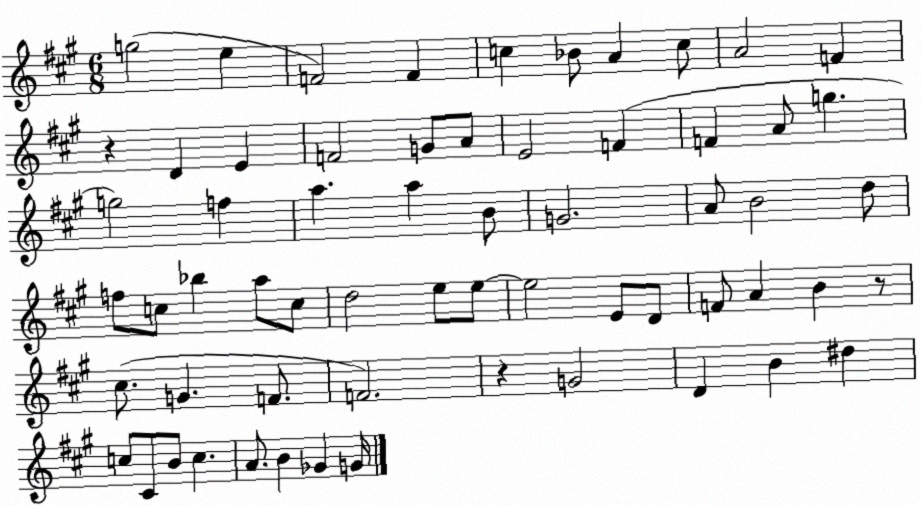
X:1
T:
M:6/8
L:1/8
K:A
(=g4 e2 | =F4) =F2 | =c2 _B A2 =c | A4 =F2 |
z2 D2 E2 | =F4 =G A | E4 (=F2 | =F2 A =g3 |
=g4) =f2 | a3 a2 B | =G6 | A B4 d |
=f =c _b2 a =c | d4 e e- | e4 E D | =F A2 B2 z |
(c3/2 =G3 =F3/2 | =F6) | z2 =G4 | D2 B2 ^d2 |
=c ^C B =c3 | A3/2 B2 _G2 =G/2 |]